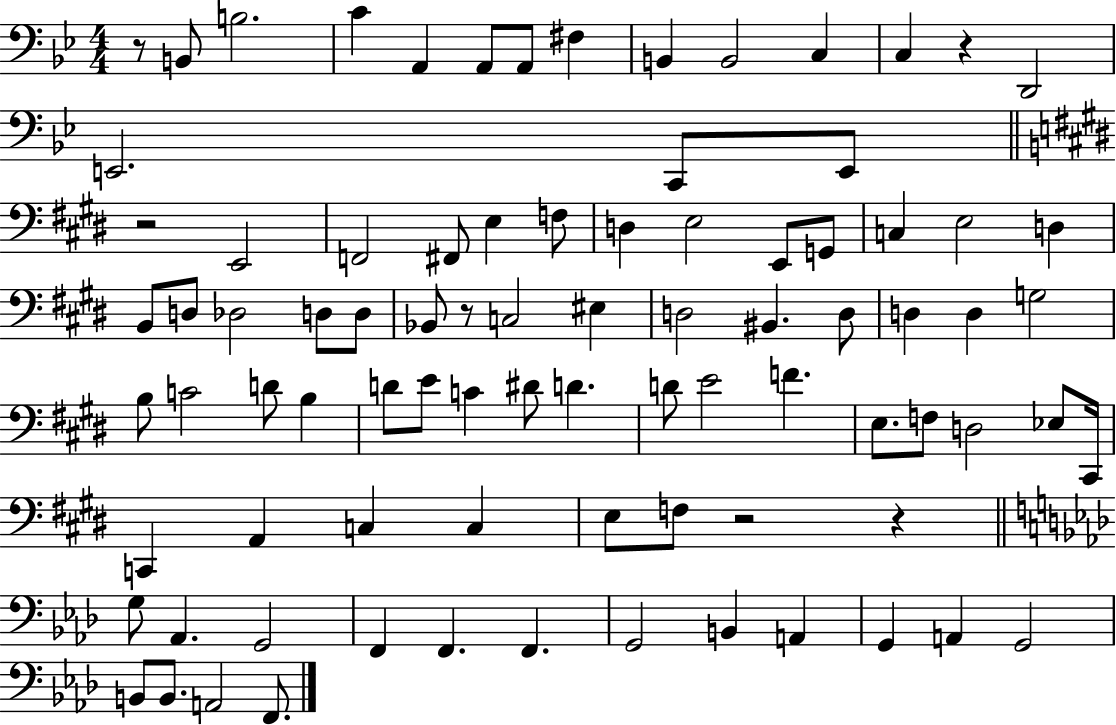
X:1
T:
M:4/4
L:1/8
K:Bb clef=bass
z =B,, =B,6 | C2 A,,2 A,, A,, ^F,2 | =B,,2 =B,,4 C,2 | C,2 z2 D,,4 |
=E,,6 C,, =E,, ||
K:E clef=bass
z4 E,,4 | =F,,4 ^F,, E,2 =F, | =D,2 E,4 E,, =G,, | =C,2 E,4 =D,2 |
B,, =D, _D,4 =D, =D, | _B,, z =C,4 ^E,2 | =D,4 ^B,,3 =D, | =D,2 =D,2 =G,4 |
B, =C4 =D B,2 | =D E =C2 ^D =D3 | =D E4 =F3 | E,3/2 =F, =D,4 _E, C,,/2 |
=C,,2 A,,2 =C,2 =C,2 | E, =F, z4 z2 ||
K:Ab clef=bass
G, A,,3 G,,4 | F,,2 F,,3 F,,3 | G,,4 =B,,2 =A,,2 | G,,2 =A,,2 G,,4 |
=B,, =B,,3/2 =A,,4 F,,3/2 |]